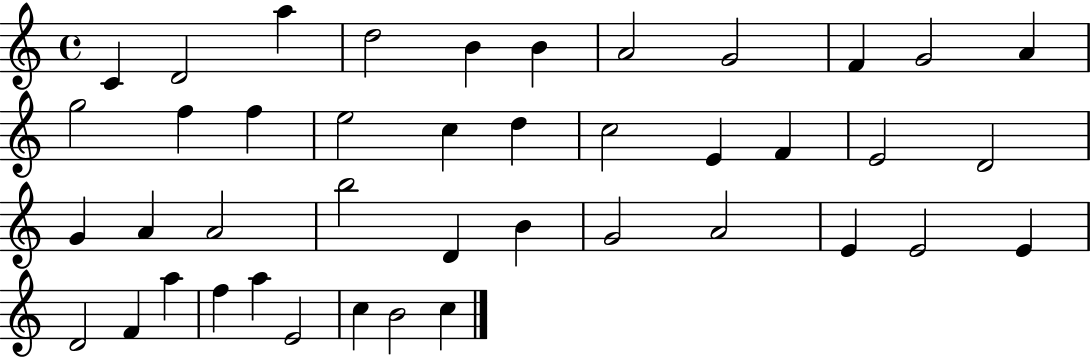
C4/q D4/h A5/q D5/h B4/q B4/q A4/h G4/h F4/q G4/h A4/q G5/h F5/q F5/q E5/h C5/q D5/q C5/h E4/q F4/q E4/h D4/h G4/q A4/q A4/h B5/h D4/q B4/q G4/h A4/h E4/q E4/h E4/q D4/h F4/q A5/q F5/q A5/q E4/h C5/q B4/h C5/q